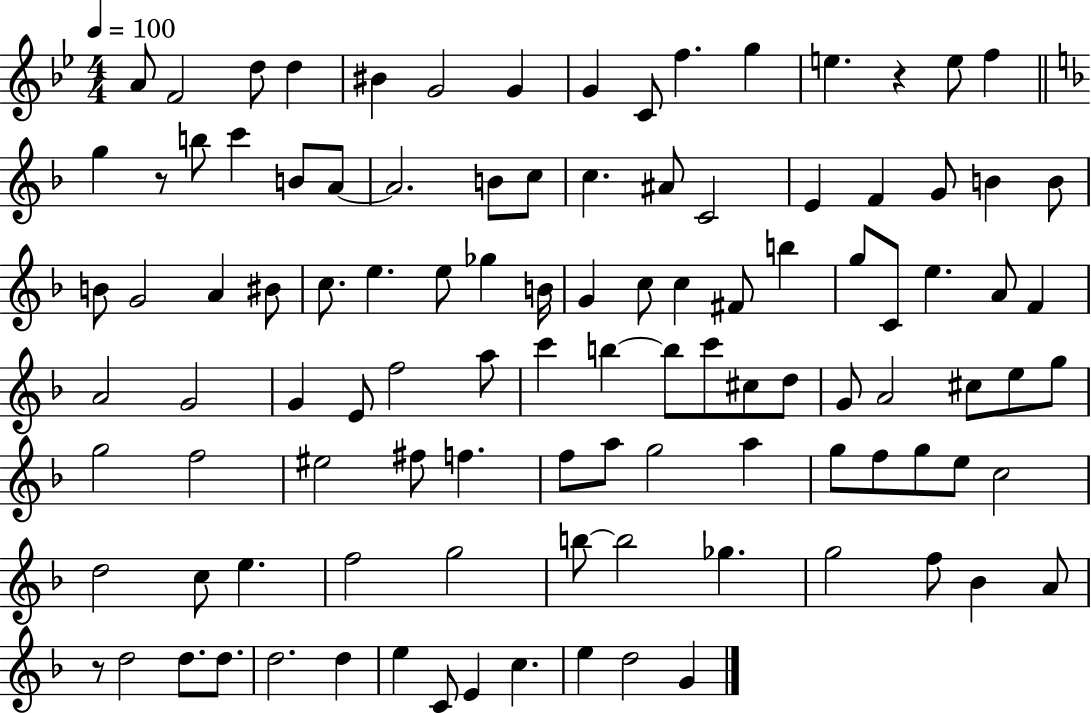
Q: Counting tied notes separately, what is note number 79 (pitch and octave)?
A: E5